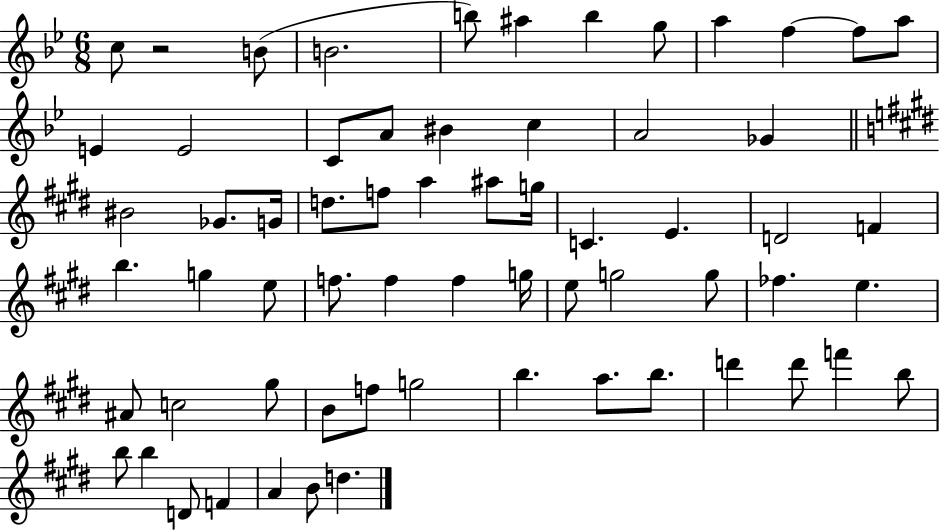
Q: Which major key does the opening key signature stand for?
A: Bb major